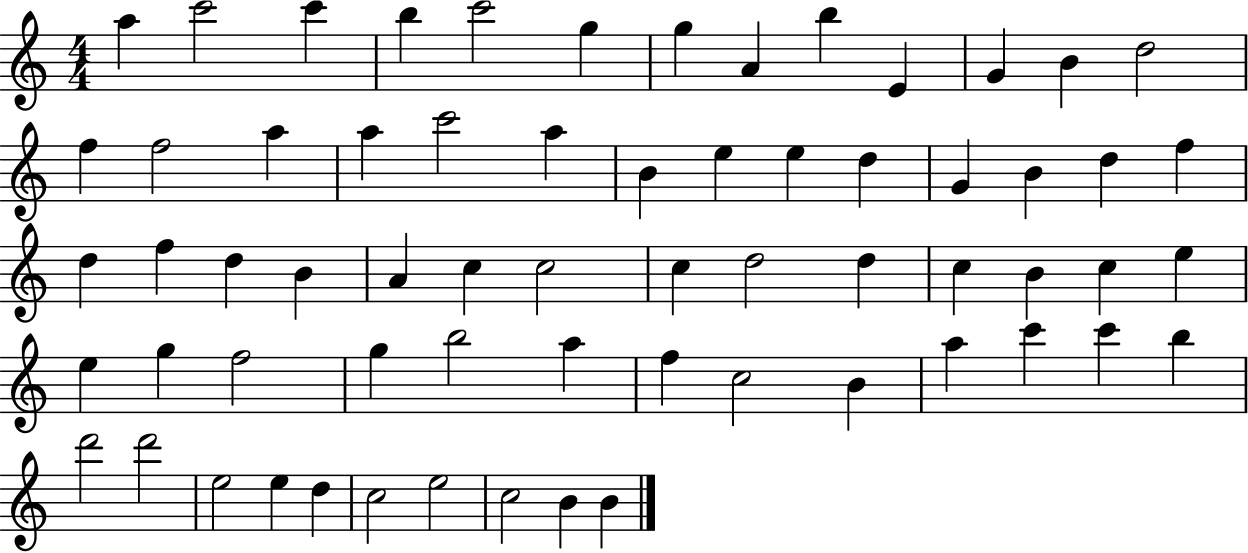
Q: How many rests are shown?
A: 0